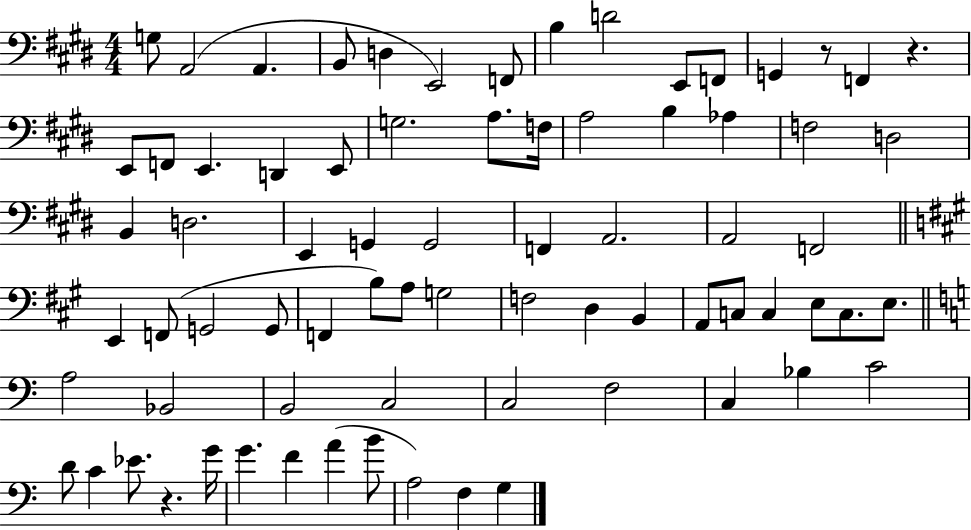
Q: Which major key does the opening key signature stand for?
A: E major